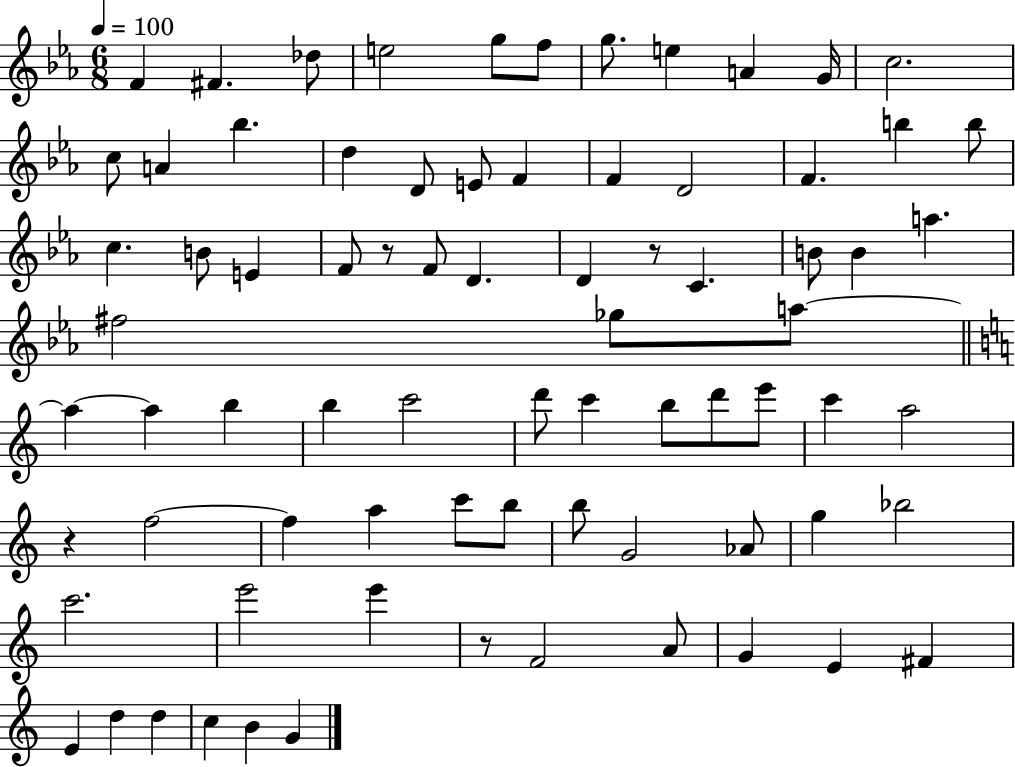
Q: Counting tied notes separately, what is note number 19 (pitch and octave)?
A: F4